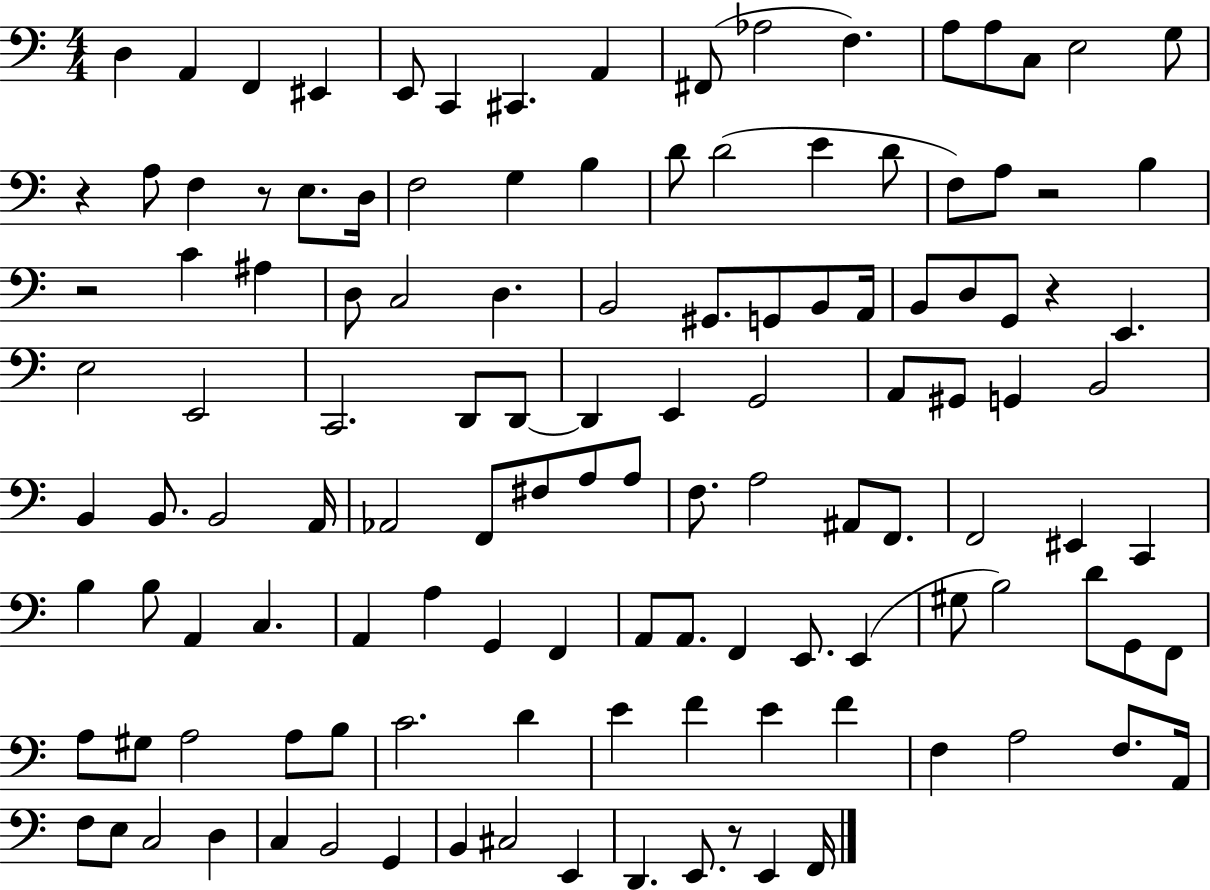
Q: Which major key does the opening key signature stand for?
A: C major